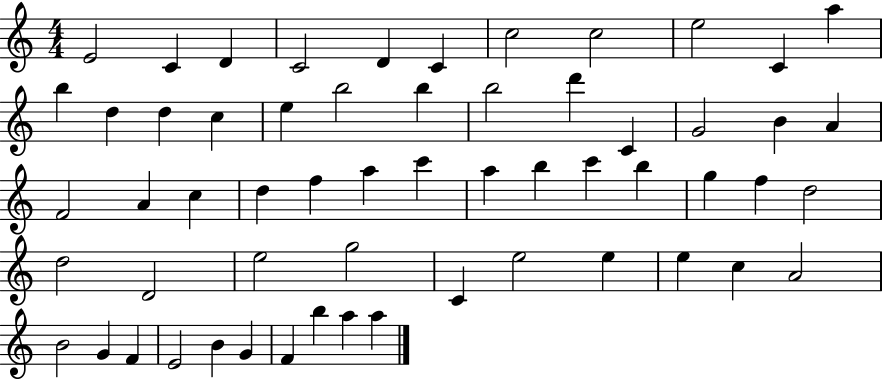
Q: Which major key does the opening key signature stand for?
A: C major